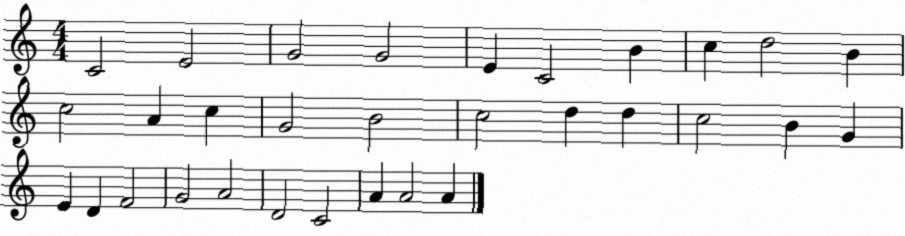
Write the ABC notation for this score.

X:1
T:
M:4/4
L:1/8
K:C
C4 E4 | G4 G4 | E2 C4 B2 | c2 d4 B2 |
c4 A2 c2 | G4 B4 | c4 d2 d2 | c4 B2 G2 |
E2 D2 F4 | G4 A4 | D4 C4 | A2 A4 A2 |]